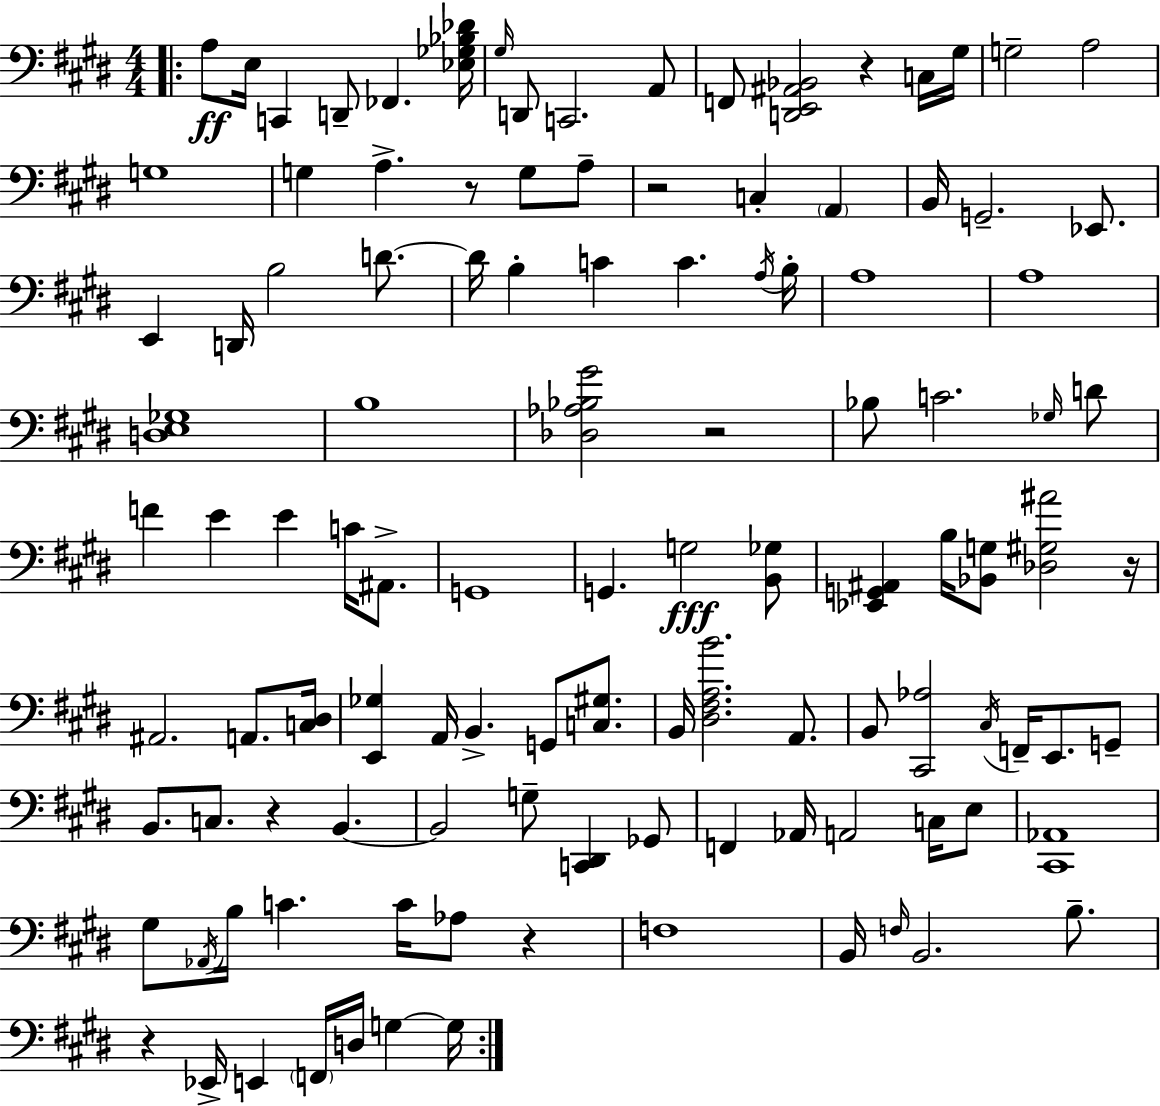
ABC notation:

X:1
T:
M:4/4
L:1/8
K:E clef=bass
|: !ff!A, E,/2 =C,,2 !tenuto!=D,, _F,,3 [_E,_G,_B,_D]/2 | {G,/2} =D,, =C,,6 A,, | =F,, [=D,,E,,^A,,_B,,]4 z2 =C,/2 G,/2 | !tenuto!=G,4 A,4 |
=G,8 | =G,2 !accent!A,3 z =G, !tenuto!A, | z4 .=C,2 A,,2 | B,,/2 !tenuto!=G,,6 _E,,3/2 |
E,,2 =D,,/2 B,4 =D3/2- | =D/2 .B,2 =C2 =C3 {/A,/2} .B,/2 | A,8 | A,8 |
[=D,E,_G,]8 | B,8 | [_D,_A,_B,G]4 z4 | _B, =C6 {_G,/2} =D |
=F2 E2 E2 =C/2 !accent!^A,,3/2 | =G,,8 | =G,,3 !fff!=G,4 [B,,_G,] | [_E,,=G,,^A,,]2 B,/2 [_B,,=G,] [_D,^G,^A]4 z/2 |
^A,,6 =A,,3/2 [=C,D,]/2 | [E,,_G,]2 A,,/2 !accent!B,,3 =G,, [=C,^G,]3/2 | B,,/2 [D,F,A,B]6 A,,3/2 | B,, [C,,_A,]4 {/C,/2} !tenuto!=F,,/2 E,,3/2 !tenuto!=G,, |
B,,3/2 =C,3/2 z2 B,,3- | B,,4 !tenuto!=G, [=C,,D,,]2 _G,, | =F,,2 _A,,/2 =A,,4 =C,/2 E, | [C,,_A,,]8 |
G, {/_A,,/2} B,/2 =C3 =C/2 _A, z2 | =F,8 | B,,/2 {=F,/2} B,,6 !tenuto!B,3/2 | z2 !accent!_E,,/2 =E,,2 =F,,/2 =D,/2 =G,2- =G,/2 :|